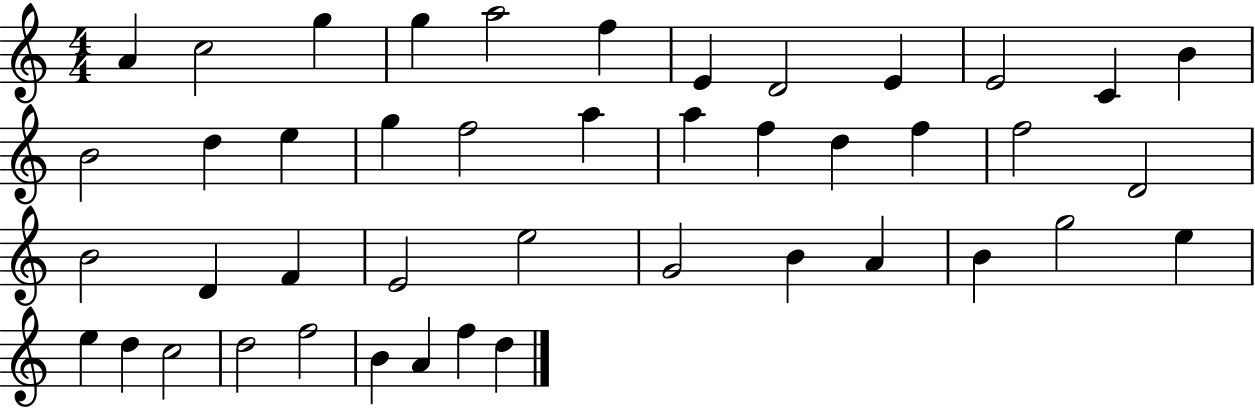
X:1
T:
M:4/4
L:1/8
K:C
A2 c4 g2 | g2 a4 f2 | E2 D4 E2 | E4 C2 B2 |
B4 d2 e2 | g2 f4 a2 | a2 f2 d2 f2 | f4 D4 |
B4 D2 F2 | E4 e4 | G4 B2 A2 | B2 g4 e2 |
e2 d2 c4 | d4 f4 | B2 A2 f2 d2 |]